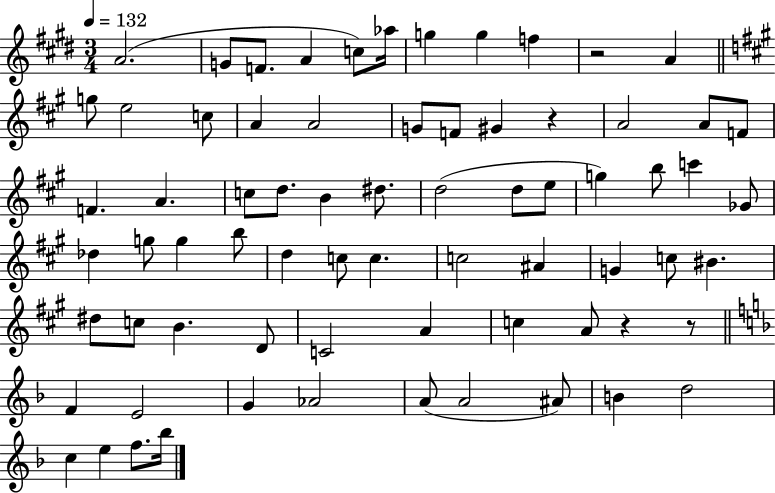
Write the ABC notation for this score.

X:1
T:
M:3/4
L:1/8
Q:1/4=132
K:E
(A6 | =G =F3/2 A2 =c) _a/2 | =g2 =g2 =f2 | z4 A2 ||
K:A
=g e4 =c | A2 A4 | =G =F ^G2 z2 | A4 A =F |
=F3 A3 | =c d3/2 B2 ^d3/2 | (d4 d e | =g2) b =c'2 _G |
_d2 =g =g2 b | d2 =c =c3 | =c4 ^A2 | =G2 =c ^B3 |
^d =c B3 =D | =C4 A2 | =c2 A z2 z ||
K:Dm
F2 E4 | G2 _A4 | (A A4 ^A) | =B2 d4 |
c2 e2 f3/2 b/2 |]